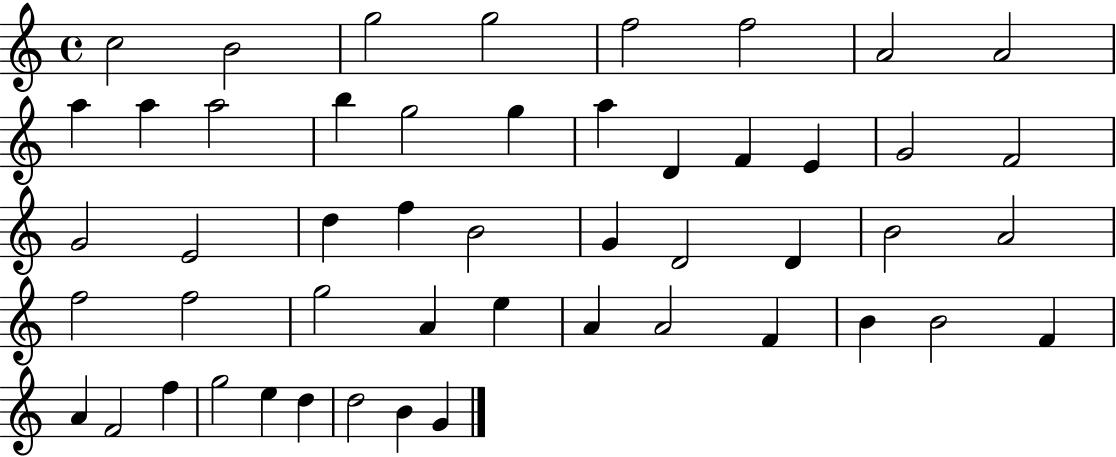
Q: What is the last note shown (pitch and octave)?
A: G4